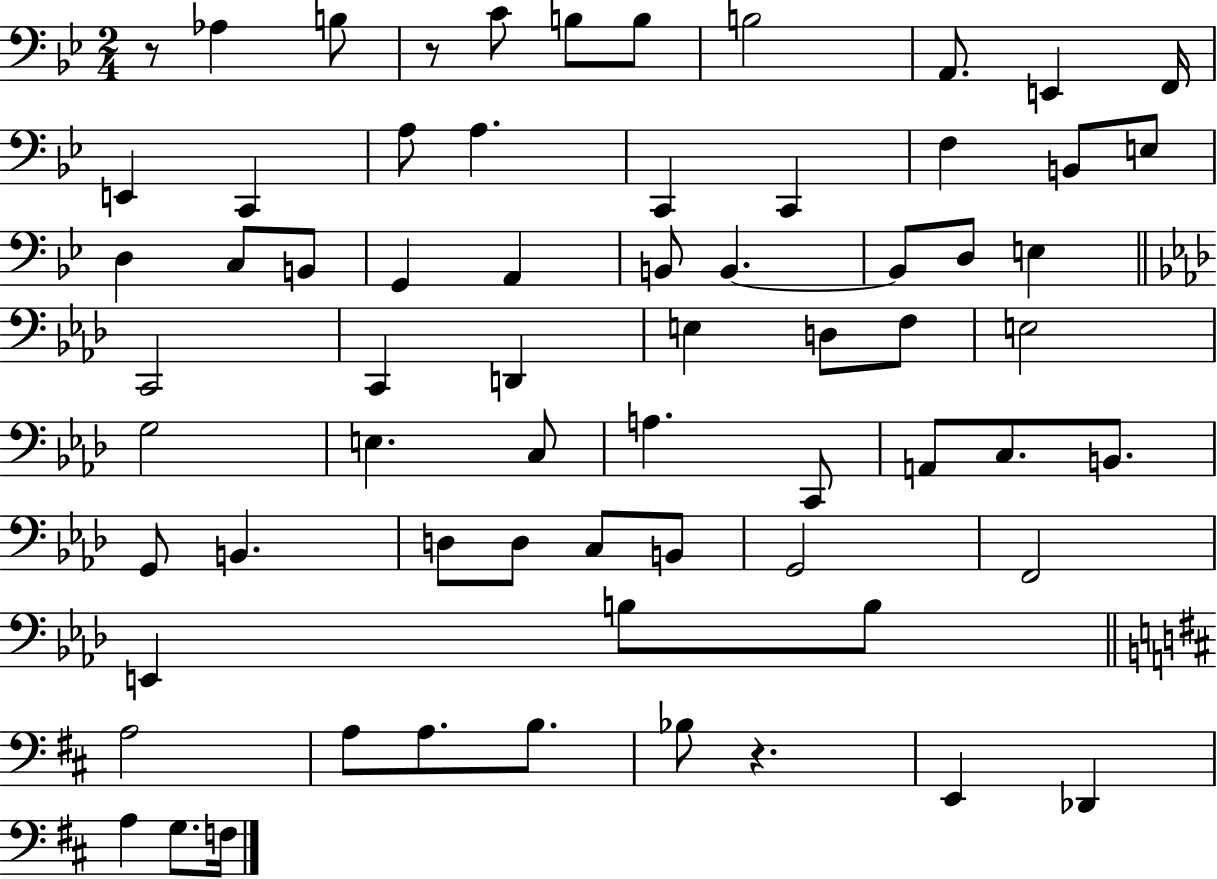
X:1
T:
M:2/4
L:1/8
K:Bb clef=bass
z _A,2 =B, | z C =B, =B, | =B,4 | A,,3/2 =E,,2 F,,/2 |
=E,,2 C,,2 | A, A,3 | C,,2 C,,2 | F,2 =B,, =E, |
D,2 C, =B,, | G,,2 A,,2 | =B,, =B,,3- | =B,, D, =E,2 ||
K:Fm clef=bass
C,,4 | C,,2 =D,,2 | =E,2 =D, F, | =E,4 |
G,4 | =E,3 C, | =A,3 C,, | =A,, C,3/2 =B,,3/2 |
G,, =B,,3 | =D, =D, C, =B,, | G,,4 | F,,4 |
=E,,2 =B, =B, ||
K:D clef=bass
A,4 | A, A,3/2 B,3/2 | _B, z3 | E,,2 _D,,2 |
A,2 G,3/2 =F,/2 |]